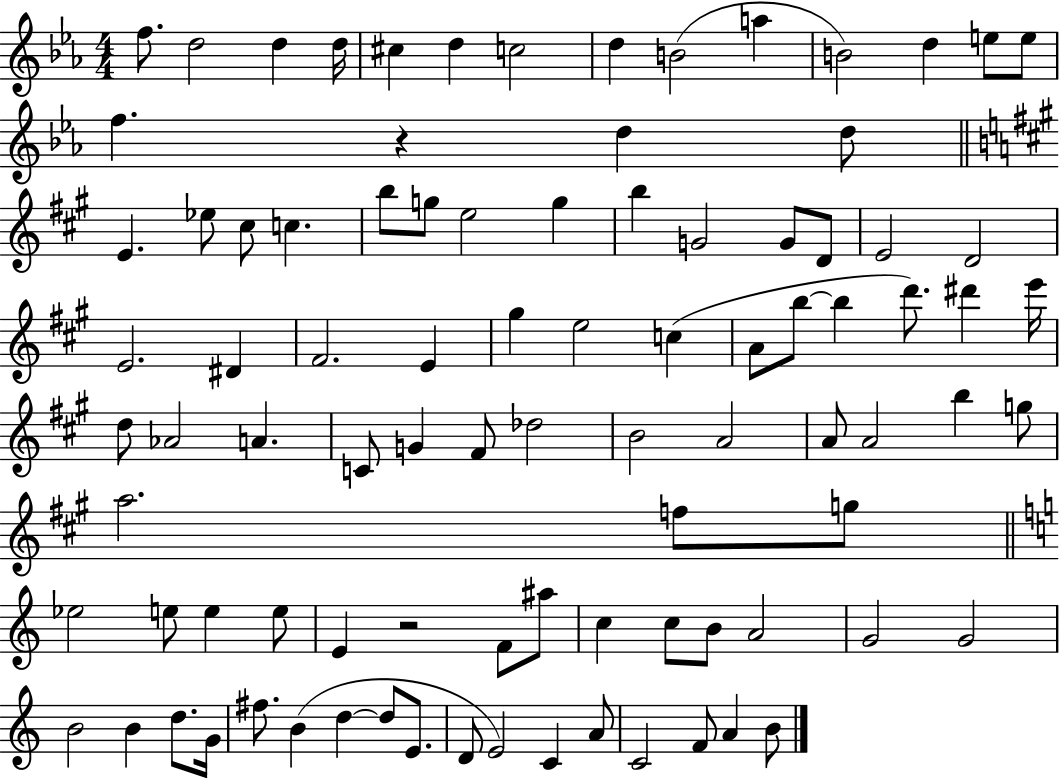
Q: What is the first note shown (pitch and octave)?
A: F5